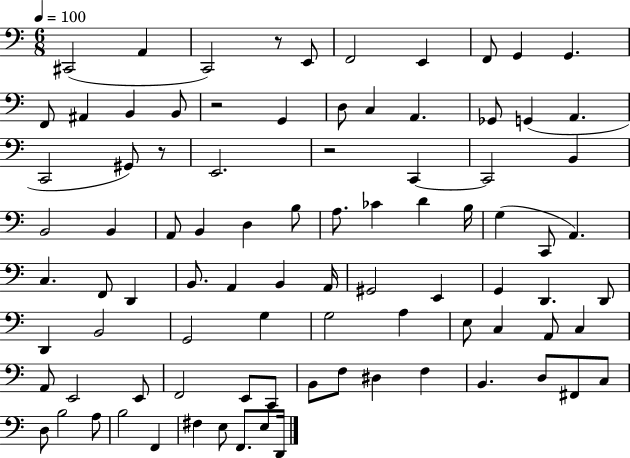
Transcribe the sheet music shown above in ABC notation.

X:1
T:
M:6/8
L:1/8
Q:1/4=100
K:C clef=bass
(^C,,4 A,,2 | C,,4) z E,, | F,,4 E,,2 | F,, G,,2 G,,3 |
F,, ^A,,2 B,,2 B,, | z4 G,,2 | D, C,2 A,,3 | _G,, (=G,,2 A,,3 |
C,,4 ^G,,) z | E,,6 | z4 C,,2- | C,,4 B,,2 |
B,,4 B,,2 | A,, B,,2 D,2 B, | A,3/2 _C2 D2 B,/2 | (G,2 C,, A,,3) |
C,3 F,, D,,2 | B,,3/2 A,,2 B,,2 A,,/2 | ^G,,4 E,,2 | G,,2 D,,3 D,, |
D,,2 B,,4 | G,,4 G,2 | G,4 A,2 | E, C,2 A,, C,2 |
A,, E,,4 E,, | F,,4 E,, C,, | B,, F, ^D,2 F,2 | B,,3 D, ^F,, C, |
D, B,4 A, | B,4 F,,2 | ^F,2 E, =F,,3/2 E, D,,/2 |]